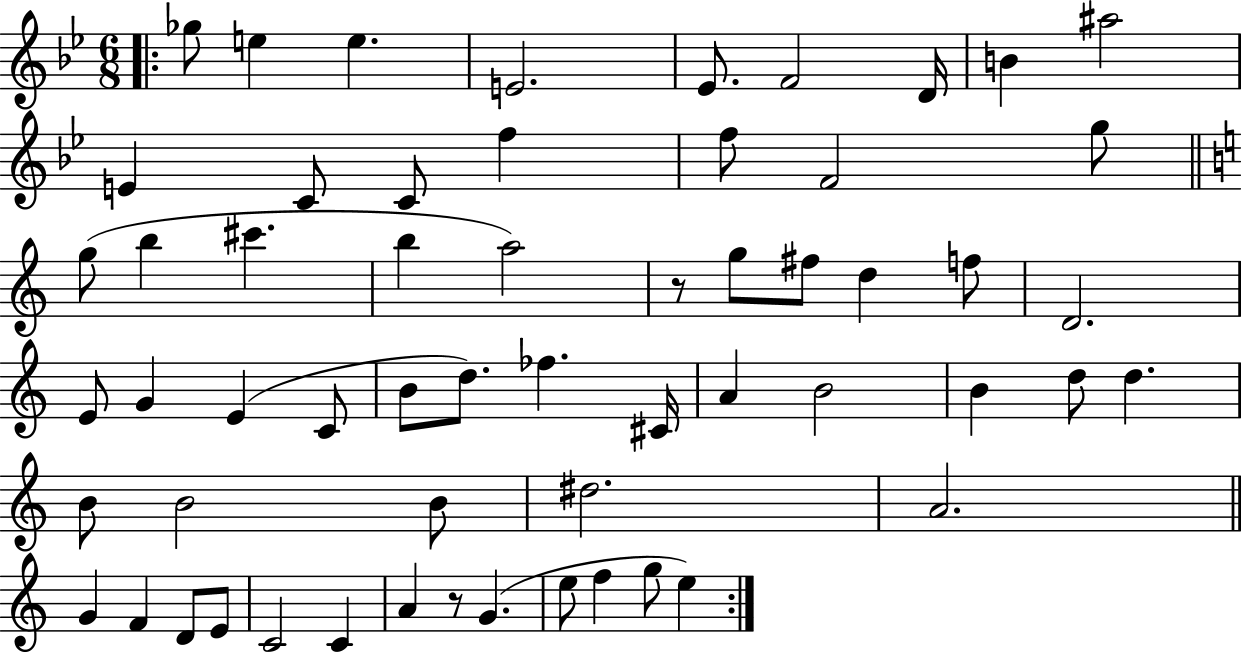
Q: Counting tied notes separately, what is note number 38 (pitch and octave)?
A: D5